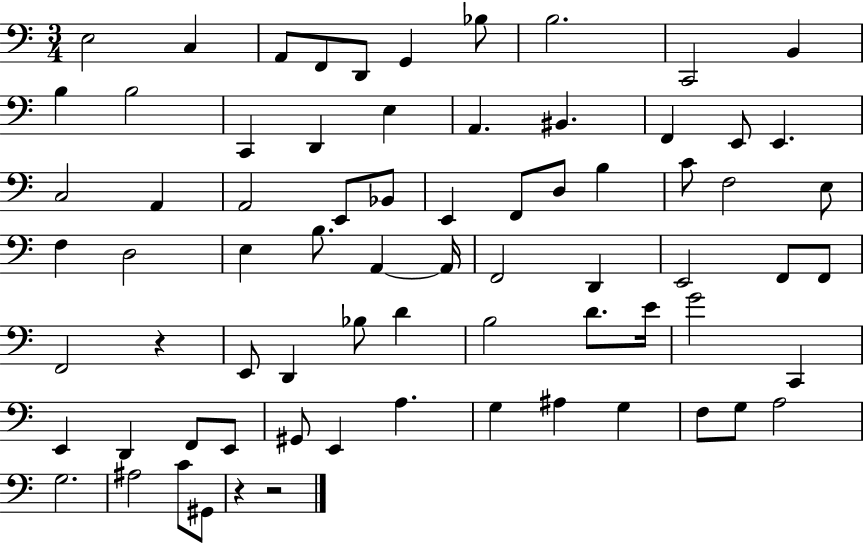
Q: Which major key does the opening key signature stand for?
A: C major